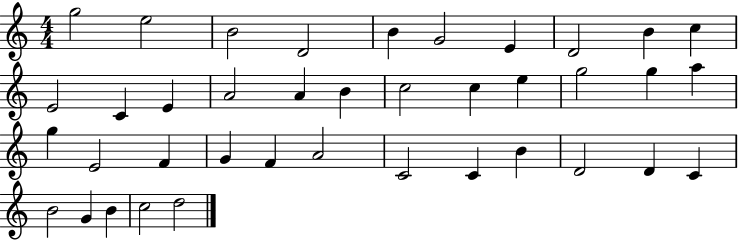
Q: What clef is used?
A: treble